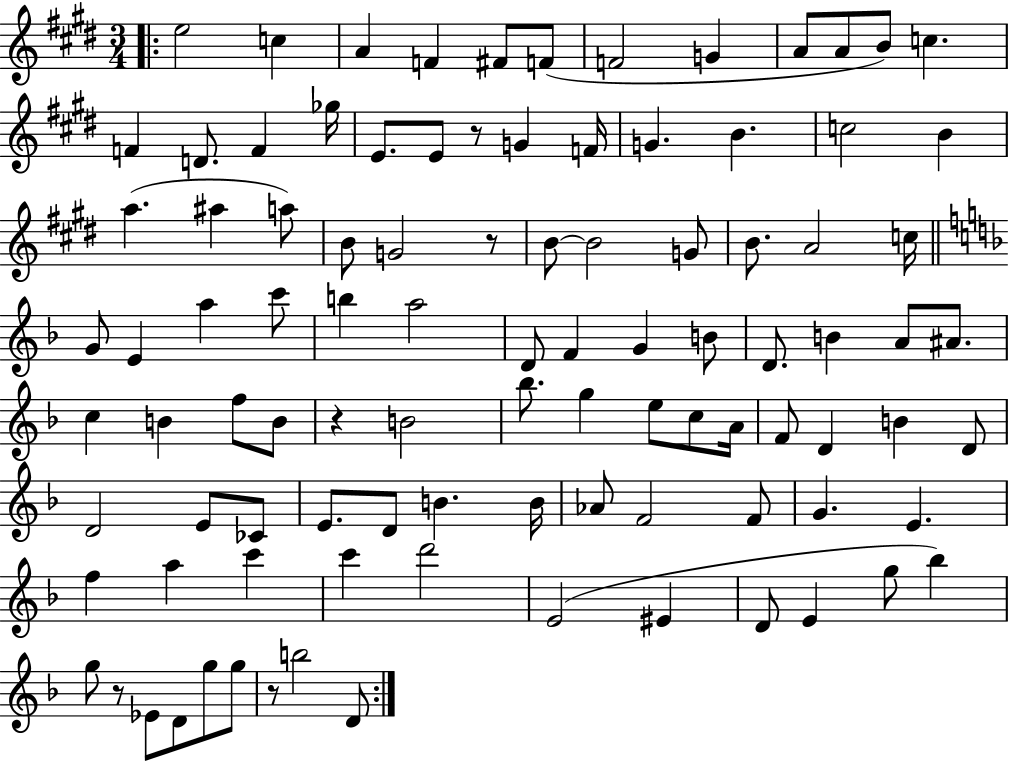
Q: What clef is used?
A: treble